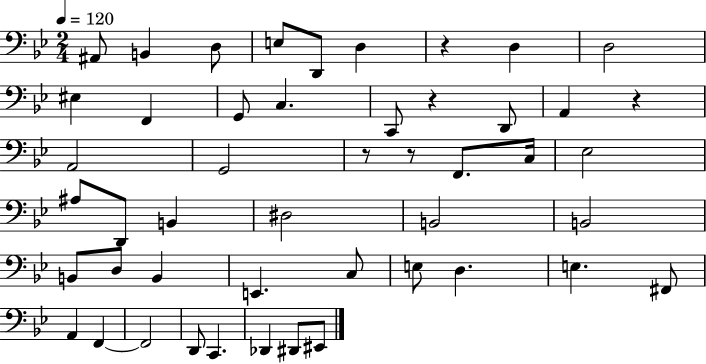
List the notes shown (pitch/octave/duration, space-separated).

A#2/e B2/q D3/e E3/e D2/e D3/q R/q D3/q D3/h E#3/q F2/q G2/e C3/q. C2/e R/q D2/e A2/q R/q A2/h G2/h R/e R/e F2/e. C3/s Eb3/h A#3/e D2/e B2/q D#3/h B2/h B2/h B2/e D3/e B2/q E2/q. C3/e E3/e D3/q. E3/q. F#2/e A2/q F2/q F2/h D2/e C2/q. Db2/q D#2/e E#2/e